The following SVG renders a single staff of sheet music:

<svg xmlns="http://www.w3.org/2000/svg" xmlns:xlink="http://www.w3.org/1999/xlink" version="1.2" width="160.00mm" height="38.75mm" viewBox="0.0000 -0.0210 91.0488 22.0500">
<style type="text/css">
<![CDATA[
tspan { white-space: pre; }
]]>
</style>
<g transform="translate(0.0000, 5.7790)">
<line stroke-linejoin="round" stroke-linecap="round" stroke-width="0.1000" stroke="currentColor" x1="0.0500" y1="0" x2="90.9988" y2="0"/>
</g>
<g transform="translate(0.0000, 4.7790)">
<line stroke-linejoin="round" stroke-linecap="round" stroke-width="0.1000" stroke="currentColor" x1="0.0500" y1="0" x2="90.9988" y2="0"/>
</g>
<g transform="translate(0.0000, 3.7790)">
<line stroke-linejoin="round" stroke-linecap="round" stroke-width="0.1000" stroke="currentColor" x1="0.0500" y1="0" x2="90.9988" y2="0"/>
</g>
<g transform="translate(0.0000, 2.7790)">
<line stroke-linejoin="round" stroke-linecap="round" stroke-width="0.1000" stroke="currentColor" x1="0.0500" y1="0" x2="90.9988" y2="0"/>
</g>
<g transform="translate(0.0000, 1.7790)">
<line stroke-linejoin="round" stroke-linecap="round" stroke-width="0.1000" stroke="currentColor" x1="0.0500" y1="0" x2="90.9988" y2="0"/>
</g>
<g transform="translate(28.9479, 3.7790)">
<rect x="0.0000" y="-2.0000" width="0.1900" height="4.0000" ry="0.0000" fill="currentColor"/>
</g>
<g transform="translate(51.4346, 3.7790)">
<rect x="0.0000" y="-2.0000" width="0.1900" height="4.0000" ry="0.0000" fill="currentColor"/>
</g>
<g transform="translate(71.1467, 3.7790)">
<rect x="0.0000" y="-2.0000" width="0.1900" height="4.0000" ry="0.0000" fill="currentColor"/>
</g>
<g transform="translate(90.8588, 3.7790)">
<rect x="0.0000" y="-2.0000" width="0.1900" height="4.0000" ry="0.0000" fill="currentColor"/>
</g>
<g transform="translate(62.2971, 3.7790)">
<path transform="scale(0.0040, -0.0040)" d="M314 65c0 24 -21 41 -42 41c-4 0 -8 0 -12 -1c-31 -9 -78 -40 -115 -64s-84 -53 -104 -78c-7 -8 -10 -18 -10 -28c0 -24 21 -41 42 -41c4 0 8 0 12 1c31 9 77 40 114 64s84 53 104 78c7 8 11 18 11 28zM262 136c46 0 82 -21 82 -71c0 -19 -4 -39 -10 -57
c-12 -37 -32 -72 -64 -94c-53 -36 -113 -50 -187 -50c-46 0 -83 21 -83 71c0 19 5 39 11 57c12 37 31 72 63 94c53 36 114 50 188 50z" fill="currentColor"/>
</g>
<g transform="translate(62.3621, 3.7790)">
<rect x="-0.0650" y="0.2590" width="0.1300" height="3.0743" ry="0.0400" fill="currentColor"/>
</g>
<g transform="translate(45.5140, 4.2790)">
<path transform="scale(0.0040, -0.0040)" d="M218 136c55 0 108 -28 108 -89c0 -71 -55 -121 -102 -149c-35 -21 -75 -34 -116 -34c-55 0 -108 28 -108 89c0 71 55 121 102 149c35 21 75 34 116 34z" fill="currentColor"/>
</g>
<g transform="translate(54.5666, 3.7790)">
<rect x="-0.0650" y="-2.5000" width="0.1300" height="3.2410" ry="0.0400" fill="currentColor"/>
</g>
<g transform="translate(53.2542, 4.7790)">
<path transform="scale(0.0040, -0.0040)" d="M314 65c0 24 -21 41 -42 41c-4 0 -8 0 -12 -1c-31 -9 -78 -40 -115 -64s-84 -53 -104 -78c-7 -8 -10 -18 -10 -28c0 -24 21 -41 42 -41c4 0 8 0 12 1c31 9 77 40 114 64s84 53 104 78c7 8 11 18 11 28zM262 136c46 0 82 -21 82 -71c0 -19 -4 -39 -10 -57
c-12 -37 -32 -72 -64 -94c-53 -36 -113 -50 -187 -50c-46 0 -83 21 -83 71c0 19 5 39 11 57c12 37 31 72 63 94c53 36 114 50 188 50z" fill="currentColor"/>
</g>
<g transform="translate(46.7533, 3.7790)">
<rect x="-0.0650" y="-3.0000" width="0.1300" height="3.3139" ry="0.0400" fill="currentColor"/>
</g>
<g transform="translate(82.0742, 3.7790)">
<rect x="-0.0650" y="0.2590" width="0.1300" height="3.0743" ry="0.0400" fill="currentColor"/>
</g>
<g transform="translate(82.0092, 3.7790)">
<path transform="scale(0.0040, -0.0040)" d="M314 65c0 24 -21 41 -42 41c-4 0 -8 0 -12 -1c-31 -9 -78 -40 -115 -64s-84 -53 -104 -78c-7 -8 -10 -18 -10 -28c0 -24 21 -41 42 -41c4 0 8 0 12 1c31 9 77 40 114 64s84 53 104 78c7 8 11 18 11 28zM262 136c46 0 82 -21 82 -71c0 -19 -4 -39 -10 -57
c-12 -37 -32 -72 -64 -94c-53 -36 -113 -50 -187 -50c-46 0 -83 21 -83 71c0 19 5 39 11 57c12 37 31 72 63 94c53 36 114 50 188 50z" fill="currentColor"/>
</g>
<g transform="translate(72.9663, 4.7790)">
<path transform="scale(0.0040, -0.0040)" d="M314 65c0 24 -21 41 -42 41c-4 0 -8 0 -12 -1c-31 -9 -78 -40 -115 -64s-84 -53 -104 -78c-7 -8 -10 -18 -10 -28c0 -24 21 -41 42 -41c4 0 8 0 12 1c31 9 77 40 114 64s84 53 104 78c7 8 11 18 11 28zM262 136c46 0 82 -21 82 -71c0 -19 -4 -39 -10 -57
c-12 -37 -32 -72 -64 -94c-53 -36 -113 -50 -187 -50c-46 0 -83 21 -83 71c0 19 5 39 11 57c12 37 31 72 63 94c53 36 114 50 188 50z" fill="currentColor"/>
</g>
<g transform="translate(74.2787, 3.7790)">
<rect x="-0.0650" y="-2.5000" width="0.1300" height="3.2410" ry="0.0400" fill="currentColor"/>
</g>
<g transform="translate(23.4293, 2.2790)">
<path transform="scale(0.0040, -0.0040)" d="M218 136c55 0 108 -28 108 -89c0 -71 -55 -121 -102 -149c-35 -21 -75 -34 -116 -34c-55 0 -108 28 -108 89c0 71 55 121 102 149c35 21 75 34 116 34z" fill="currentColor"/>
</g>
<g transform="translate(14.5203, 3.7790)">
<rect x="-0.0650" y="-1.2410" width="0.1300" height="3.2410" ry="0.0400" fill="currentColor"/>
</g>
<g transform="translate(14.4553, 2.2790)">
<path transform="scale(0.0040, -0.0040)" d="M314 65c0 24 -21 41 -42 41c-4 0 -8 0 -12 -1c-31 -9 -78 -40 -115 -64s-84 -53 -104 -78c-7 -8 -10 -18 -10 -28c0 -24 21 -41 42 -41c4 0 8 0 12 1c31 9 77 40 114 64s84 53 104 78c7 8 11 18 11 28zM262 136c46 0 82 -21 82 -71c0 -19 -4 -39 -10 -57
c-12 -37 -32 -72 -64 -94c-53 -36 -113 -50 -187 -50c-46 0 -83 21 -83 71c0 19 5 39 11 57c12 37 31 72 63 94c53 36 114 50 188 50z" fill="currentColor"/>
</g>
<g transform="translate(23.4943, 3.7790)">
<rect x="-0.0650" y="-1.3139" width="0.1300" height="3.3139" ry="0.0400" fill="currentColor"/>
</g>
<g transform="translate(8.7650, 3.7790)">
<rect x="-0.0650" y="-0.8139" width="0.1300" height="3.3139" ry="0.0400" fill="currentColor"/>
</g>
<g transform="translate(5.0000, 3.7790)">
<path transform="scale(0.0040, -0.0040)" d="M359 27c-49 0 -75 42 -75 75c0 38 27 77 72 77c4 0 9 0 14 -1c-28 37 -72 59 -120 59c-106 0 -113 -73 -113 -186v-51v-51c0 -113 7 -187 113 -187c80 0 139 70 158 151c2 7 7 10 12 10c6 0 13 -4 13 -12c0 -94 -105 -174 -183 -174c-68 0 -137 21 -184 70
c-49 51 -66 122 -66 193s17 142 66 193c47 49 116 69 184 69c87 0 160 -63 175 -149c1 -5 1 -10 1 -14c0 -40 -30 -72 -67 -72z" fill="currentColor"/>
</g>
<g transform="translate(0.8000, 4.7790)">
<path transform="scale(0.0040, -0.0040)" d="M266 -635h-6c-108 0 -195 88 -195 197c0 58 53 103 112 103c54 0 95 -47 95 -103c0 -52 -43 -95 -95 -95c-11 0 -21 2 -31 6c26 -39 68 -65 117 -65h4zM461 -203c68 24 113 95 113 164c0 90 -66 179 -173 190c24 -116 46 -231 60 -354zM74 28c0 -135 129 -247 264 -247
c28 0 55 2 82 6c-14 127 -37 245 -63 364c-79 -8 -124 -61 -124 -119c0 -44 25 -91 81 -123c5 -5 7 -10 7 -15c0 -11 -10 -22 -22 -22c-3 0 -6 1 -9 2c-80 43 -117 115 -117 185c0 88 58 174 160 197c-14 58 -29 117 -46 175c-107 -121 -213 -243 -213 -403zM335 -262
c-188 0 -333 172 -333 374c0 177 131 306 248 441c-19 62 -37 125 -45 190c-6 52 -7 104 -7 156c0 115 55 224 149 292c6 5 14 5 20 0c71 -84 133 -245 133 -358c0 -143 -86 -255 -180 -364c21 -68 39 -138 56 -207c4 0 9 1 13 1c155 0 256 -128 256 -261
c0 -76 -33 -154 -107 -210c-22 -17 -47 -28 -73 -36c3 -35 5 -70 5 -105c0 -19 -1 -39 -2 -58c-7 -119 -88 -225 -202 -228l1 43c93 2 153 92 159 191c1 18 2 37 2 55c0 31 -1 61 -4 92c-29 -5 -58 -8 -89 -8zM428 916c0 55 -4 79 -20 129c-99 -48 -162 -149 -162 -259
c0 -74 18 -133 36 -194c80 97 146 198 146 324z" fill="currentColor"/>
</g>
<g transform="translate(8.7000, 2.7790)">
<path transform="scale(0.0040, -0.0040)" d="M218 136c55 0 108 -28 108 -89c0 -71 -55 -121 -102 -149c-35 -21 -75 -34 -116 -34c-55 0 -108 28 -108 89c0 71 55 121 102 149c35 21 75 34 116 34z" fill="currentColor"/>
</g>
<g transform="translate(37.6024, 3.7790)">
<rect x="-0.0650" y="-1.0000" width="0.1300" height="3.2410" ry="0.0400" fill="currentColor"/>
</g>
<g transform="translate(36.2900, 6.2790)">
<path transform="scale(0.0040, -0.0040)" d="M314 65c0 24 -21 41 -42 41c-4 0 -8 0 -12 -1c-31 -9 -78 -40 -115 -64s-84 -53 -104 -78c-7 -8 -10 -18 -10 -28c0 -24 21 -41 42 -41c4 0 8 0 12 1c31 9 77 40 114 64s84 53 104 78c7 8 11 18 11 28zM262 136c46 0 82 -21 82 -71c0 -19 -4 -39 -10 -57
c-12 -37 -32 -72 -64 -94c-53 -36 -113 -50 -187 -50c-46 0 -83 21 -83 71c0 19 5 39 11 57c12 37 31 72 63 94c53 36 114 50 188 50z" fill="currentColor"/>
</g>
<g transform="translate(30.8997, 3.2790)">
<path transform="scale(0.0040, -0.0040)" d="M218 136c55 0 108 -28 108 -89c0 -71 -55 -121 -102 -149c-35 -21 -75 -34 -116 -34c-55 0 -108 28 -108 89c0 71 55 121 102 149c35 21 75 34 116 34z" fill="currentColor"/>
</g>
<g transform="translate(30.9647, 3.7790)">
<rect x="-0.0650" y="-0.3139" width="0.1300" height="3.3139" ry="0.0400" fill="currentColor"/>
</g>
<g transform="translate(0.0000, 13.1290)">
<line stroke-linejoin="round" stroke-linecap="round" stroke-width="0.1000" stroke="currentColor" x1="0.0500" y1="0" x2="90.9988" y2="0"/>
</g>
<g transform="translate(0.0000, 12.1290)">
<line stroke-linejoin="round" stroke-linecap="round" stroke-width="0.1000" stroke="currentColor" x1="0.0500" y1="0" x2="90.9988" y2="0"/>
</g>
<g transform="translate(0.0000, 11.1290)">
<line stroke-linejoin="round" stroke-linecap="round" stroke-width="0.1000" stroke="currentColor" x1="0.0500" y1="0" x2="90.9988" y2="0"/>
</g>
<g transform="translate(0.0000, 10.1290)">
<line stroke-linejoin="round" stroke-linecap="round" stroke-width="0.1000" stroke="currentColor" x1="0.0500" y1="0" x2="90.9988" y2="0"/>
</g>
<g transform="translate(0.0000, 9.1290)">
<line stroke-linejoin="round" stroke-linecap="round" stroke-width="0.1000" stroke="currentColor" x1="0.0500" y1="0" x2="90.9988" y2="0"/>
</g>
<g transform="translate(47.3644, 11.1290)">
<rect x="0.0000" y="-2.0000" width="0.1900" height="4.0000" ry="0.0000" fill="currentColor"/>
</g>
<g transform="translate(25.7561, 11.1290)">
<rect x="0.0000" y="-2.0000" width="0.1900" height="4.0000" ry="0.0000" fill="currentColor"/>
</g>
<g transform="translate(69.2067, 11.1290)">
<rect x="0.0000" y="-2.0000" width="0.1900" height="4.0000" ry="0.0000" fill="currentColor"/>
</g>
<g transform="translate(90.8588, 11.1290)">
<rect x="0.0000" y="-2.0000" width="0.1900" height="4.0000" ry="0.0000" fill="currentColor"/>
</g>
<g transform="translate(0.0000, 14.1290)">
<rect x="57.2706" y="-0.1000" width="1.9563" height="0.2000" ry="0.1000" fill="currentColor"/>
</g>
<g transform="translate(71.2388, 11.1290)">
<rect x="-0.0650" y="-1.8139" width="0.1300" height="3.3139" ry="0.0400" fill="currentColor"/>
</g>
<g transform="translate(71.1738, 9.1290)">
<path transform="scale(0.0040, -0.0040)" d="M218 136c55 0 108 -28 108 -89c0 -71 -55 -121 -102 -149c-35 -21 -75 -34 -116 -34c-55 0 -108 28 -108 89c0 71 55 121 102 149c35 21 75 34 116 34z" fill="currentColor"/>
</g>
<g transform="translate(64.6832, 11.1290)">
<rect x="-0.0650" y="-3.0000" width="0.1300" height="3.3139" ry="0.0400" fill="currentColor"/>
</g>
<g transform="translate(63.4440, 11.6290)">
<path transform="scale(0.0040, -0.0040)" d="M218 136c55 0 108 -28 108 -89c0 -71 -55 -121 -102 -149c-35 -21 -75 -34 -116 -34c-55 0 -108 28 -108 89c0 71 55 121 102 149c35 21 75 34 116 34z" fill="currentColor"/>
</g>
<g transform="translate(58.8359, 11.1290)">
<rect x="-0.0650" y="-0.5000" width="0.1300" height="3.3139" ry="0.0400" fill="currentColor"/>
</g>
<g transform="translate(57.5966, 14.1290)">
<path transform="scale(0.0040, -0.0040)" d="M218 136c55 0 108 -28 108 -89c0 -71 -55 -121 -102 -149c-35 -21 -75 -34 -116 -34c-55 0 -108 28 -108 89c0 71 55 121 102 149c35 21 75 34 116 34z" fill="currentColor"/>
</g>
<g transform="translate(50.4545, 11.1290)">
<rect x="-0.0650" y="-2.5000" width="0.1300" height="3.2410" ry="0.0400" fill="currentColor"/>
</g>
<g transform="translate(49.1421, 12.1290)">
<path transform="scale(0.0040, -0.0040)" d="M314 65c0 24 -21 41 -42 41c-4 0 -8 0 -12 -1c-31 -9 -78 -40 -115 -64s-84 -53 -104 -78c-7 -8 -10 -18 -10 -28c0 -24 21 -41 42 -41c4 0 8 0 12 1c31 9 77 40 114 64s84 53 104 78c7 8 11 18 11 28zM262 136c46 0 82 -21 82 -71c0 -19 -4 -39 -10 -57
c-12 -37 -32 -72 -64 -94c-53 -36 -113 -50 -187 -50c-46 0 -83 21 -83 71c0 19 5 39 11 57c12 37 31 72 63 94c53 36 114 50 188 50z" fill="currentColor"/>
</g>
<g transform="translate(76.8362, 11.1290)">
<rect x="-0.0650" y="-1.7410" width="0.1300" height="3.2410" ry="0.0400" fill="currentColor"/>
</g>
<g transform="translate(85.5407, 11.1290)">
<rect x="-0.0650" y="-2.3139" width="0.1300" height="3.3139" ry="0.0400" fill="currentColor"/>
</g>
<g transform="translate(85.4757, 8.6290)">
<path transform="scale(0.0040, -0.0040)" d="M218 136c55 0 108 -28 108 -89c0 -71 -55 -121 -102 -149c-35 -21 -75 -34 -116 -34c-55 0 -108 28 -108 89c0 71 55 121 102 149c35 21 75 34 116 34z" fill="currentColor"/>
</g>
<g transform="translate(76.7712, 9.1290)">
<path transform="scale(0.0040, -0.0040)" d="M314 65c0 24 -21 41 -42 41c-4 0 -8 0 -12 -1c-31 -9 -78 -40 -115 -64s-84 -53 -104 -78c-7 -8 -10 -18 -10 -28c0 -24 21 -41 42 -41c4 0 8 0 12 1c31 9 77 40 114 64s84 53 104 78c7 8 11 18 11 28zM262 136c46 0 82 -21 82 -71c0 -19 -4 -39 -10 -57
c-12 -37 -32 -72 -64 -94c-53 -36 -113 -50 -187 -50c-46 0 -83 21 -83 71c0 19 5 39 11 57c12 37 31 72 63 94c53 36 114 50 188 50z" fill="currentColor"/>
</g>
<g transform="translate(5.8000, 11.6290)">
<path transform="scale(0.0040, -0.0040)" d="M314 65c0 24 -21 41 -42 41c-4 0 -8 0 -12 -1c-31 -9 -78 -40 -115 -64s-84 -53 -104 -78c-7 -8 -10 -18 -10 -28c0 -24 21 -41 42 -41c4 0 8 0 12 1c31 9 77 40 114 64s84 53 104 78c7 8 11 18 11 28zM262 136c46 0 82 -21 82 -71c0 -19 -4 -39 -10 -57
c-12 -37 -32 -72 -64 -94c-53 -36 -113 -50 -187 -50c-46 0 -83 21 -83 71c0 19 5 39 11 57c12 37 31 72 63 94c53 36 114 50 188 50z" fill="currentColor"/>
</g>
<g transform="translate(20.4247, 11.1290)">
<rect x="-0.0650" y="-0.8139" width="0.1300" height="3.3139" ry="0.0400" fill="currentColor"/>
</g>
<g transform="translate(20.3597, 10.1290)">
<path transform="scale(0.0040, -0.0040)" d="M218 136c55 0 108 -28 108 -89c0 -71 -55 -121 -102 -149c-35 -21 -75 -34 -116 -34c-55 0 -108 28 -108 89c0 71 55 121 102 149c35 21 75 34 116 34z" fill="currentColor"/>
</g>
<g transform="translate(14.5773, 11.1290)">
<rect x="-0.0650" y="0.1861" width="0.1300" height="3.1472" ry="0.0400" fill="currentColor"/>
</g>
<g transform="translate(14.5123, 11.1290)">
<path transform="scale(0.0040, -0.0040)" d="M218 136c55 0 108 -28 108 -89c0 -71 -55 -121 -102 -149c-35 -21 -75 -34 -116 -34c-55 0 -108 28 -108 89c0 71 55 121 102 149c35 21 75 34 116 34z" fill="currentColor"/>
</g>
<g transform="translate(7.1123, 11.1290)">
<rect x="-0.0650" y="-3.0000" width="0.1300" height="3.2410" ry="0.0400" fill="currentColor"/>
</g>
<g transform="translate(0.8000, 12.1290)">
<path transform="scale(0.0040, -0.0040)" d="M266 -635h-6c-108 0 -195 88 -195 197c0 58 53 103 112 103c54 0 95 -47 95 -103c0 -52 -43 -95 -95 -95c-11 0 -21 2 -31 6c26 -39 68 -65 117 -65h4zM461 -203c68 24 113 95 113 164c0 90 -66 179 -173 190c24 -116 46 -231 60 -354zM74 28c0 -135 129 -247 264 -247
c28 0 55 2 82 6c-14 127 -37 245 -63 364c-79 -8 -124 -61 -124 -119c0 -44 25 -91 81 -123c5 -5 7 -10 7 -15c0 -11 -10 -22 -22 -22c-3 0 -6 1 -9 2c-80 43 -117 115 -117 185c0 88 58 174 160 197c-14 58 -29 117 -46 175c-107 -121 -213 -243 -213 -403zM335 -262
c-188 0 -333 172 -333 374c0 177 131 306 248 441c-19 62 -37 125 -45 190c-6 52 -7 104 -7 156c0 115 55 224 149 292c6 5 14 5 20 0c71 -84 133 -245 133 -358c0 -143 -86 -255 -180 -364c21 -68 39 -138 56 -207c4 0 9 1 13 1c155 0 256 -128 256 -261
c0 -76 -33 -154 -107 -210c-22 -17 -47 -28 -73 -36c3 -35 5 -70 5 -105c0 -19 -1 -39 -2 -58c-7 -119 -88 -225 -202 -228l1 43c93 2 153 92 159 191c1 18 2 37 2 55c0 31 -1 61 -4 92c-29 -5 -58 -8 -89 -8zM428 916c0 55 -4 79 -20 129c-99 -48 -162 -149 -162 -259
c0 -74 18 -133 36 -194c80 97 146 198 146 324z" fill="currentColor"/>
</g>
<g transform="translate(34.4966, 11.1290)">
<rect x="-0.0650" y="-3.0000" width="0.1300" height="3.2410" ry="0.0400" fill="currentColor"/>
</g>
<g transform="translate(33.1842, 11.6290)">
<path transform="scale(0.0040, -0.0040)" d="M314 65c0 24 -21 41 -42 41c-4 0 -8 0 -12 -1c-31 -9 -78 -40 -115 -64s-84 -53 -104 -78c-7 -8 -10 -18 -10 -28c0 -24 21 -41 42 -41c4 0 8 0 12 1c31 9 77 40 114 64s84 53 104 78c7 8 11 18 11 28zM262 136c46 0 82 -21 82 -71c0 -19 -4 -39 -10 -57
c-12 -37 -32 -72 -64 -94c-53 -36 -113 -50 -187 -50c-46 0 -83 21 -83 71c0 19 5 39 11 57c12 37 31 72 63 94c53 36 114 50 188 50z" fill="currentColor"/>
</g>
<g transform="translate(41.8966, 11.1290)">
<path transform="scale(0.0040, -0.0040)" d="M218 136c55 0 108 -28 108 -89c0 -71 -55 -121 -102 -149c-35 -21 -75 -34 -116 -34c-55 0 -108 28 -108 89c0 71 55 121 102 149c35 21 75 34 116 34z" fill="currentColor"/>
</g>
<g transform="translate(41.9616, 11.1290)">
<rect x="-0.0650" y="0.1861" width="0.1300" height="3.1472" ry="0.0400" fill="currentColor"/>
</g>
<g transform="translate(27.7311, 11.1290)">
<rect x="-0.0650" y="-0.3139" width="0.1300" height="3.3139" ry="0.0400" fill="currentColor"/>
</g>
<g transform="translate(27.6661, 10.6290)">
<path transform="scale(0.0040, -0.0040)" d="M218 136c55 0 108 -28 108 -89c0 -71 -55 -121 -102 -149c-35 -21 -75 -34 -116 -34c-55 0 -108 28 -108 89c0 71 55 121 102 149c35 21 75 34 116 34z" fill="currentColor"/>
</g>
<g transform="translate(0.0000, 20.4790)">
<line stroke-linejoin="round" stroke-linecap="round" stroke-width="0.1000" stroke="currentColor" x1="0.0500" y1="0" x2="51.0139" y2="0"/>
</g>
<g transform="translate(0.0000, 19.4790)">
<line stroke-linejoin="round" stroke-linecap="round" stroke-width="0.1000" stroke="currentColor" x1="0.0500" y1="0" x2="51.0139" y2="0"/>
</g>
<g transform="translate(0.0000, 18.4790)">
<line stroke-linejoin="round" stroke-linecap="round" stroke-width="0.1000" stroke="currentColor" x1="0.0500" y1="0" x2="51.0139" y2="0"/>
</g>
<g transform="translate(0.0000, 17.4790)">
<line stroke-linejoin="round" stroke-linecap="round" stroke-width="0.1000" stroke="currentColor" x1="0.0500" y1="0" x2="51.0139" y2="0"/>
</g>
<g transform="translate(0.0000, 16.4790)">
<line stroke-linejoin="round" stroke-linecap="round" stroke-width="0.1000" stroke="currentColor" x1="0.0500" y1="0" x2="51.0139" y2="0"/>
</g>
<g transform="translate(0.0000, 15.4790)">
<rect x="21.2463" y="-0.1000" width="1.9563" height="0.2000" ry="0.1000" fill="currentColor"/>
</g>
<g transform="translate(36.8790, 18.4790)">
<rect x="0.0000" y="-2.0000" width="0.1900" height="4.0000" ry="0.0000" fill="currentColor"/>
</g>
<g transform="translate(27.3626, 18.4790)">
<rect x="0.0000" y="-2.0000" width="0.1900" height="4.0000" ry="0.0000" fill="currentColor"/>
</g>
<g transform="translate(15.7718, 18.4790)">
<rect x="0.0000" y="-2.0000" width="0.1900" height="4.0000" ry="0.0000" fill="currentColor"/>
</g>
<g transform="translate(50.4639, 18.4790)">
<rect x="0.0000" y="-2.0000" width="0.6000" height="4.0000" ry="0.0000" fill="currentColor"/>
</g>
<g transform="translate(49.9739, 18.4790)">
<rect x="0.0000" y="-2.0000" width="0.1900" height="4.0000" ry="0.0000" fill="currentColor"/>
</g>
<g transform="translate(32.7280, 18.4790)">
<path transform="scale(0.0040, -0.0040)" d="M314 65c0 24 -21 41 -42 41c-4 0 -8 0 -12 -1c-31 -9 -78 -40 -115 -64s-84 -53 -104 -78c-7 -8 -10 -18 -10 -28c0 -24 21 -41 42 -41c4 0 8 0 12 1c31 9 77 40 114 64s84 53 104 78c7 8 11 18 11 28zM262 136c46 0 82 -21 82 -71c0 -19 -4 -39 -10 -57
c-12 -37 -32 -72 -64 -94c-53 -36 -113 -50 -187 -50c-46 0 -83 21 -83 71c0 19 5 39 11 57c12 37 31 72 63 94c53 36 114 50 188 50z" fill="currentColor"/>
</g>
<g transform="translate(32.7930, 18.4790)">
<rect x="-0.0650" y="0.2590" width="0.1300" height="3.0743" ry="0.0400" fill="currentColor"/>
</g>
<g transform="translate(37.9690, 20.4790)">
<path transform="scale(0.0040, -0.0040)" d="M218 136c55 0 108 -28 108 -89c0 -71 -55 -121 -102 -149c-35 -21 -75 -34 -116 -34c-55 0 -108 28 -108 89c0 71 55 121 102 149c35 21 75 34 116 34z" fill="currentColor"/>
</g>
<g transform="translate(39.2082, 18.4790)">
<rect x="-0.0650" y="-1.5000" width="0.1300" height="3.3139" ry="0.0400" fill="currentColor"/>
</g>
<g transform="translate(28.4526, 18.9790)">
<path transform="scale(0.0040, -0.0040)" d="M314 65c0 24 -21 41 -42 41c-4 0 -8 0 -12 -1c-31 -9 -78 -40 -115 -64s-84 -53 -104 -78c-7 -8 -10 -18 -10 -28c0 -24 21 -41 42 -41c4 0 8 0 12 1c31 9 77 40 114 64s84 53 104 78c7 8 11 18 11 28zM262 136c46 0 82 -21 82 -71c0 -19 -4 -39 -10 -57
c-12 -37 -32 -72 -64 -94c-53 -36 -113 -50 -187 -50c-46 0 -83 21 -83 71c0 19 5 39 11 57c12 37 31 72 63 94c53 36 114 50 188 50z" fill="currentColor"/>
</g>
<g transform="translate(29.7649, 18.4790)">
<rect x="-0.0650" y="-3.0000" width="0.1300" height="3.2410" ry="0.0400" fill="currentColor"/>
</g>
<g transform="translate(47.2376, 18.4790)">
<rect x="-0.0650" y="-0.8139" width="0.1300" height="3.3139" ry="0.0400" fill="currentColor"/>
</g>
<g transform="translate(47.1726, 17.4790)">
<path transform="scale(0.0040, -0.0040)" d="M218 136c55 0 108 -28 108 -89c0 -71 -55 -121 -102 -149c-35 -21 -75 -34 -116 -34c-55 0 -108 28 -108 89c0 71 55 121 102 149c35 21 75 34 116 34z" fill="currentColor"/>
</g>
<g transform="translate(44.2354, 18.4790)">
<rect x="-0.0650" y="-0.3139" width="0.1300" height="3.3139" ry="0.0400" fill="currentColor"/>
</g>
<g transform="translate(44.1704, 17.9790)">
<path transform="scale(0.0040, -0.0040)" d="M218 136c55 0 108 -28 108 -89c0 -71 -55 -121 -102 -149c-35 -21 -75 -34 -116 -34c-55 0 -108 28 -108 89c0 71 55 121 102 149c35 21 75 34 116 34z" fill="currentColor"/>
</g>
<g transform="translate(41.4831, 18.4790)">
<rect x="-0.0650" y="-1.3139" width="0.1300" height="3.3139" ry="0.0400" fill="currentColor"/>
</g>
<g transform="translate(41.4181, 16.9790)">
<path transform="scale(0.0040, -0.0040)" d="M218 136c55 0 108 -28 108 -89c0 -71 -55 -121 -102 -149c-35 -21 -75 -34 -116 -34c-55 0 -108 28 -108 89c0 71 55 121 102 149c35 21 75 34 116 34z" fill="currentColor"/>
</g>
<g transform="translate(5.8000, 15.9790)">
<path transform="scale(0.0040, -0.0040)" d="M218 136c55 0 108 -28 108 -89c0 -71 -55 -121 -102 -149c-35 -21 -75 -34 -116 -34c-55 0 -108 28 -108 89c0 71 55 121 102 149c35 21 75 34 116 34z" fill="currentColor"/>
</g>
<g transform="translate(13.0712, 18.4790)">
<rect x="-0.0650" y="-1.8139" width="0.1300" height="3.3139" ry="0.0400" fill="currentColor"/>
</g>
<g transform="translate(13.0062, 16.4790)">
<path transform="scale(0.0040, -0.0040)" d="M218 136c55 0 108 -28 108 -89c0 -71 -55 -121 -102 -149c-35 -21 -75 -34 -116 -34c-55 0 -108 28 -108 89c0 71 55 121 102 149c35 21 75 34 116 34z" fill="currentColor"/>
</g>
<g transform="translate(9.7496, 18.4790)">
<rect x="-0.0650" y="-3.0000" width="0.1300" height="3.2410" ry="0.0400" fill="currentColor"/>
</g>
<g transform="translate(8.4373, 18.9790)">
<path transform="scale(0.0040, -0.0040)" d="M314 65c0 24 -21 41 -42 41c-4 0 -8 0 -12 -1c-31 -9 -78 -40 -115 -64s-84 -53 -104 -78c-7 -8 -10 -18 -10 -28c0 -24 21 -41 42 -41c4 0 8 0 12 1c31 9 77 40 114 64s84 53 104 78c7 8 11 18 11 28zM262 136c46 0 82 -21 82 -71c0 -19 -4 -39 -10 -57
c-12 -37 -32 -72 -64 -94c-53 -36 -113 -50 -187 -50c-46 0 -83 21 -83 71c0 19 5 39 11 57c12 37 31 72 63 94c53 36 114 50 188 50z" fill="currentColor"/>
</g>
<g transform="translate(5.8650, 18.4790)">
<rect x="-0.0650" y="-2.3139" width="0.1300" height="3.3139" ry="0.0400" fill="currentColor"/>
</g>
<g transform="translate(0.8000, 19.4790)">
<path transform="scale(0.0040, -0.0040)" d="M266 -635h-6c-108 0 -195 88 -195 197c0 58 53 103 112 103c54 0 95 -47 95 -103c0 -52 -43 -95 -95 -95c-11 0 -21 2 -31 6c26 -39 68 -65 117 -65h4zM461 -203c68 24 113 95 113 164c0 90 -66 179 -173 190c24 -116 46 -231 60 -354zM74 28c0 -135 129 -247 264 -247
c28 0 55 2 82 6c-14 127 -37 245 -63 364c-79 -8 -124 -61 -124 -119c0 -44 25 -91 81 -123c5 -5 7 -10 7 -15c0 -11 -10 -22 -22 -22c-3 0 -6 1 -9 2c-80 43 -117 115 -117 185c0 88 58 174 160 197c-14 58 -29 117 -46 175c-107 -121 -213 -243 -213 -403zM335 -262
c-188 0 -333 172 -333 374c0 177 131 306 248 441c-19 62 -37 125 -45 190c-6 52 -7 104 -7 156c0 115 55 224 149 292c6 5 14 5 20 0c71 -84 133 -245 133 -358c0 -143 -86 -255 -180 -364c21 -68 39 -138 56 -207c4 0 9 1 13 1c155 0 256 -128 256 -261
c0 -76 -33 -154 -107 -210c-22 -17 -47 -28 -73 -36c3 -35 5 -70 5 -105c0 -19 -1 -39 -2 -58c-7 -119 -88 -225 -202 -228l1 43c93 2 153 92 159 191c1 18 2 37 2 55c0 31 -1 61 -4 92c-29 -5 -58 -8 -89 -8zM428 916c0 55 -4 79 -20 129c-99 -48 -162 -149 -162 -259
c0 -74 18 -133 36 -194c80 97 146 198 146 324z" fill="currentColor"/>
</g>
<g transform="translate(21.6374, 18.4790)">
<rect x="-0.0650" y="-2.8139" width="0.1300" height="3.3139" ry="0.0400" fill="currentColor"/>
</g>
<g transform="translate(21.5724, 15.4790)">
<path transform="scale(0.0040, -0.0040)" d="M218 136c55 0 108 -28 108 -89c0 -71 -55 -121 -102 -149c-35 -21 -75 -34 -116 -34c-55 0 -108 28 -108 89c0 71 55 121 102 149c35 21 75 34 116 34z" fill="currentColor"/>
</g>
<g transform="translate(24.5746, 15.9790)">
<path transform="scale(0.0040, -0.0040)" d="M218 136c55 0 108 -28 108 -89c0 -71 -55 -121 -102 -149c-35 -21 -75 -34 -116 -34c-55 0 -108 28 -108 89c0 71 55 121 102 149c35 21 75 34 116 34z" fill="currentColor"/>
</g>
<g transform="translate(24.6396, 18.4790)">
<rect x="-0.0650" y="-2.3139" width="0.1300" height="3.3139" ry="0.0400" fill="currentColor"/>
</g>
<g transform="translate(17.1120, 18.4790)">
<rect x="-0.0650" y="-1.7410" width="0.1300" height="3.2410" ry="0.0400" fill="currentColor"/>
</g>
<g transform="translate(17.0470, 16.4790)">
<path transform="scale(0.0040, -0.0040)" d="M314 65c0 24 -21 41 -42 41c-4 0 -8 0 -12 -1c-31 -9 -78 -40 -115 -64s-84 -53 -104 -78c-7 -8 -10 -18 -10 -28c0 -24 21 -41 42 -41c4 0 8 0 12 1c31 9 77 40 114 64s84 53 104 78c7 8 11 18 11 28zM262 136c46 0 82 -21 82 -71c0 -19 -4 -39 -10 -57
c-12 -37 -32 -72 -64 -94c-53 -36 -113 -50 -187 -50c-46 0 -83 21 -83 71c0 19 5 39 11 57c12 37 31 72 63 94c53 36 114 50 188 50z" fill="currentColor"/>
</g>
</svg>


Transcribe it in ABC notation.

X:1
T:
M:C
L:1/8
K:C
d2 e4 e2 | c2 D4 A2 | G4 B4 | G4 B4 |
A4 B2 d2 | c2 A4 B2 | G4 C2 A2 | f2 f4 g2 |
g2 A4 f2 | f4 a2 g2 | A4 B4 | E2 e2 c2 d2 |]